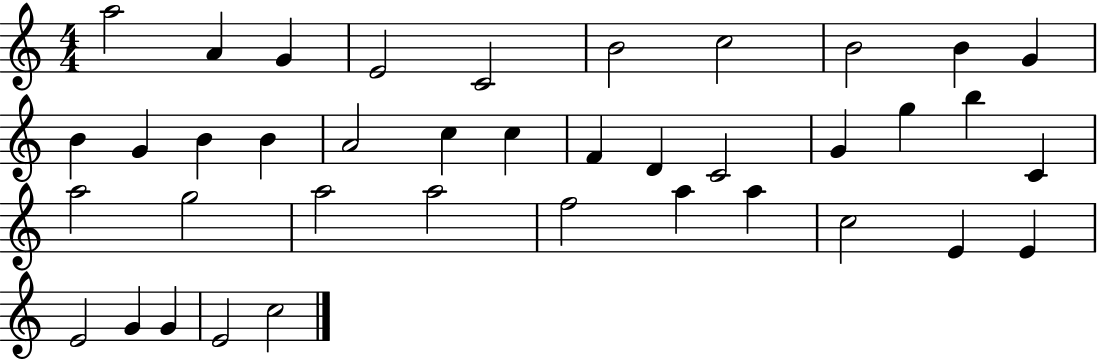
{
  \clef treble
  \numericTimeSignature
  \time 4/4
  \key c \major
  a''2 a'4 g'4 | e'2 c'2 | b'2 c''2 | b'2 b'4 g'4 | \break b'4 g'4 b'4 b'4 | a'2 c''4 c''4 | f'4 d'4 c'2 | g'4 g''4 b''4 c'4 | \break a''2 g''2 | a''2 a''2 | f''2 a''4 a''4 | c''2 e'4 e'4 | \break e'2 g'4 g'4 | e'2 c''2 | \bar "|."
}